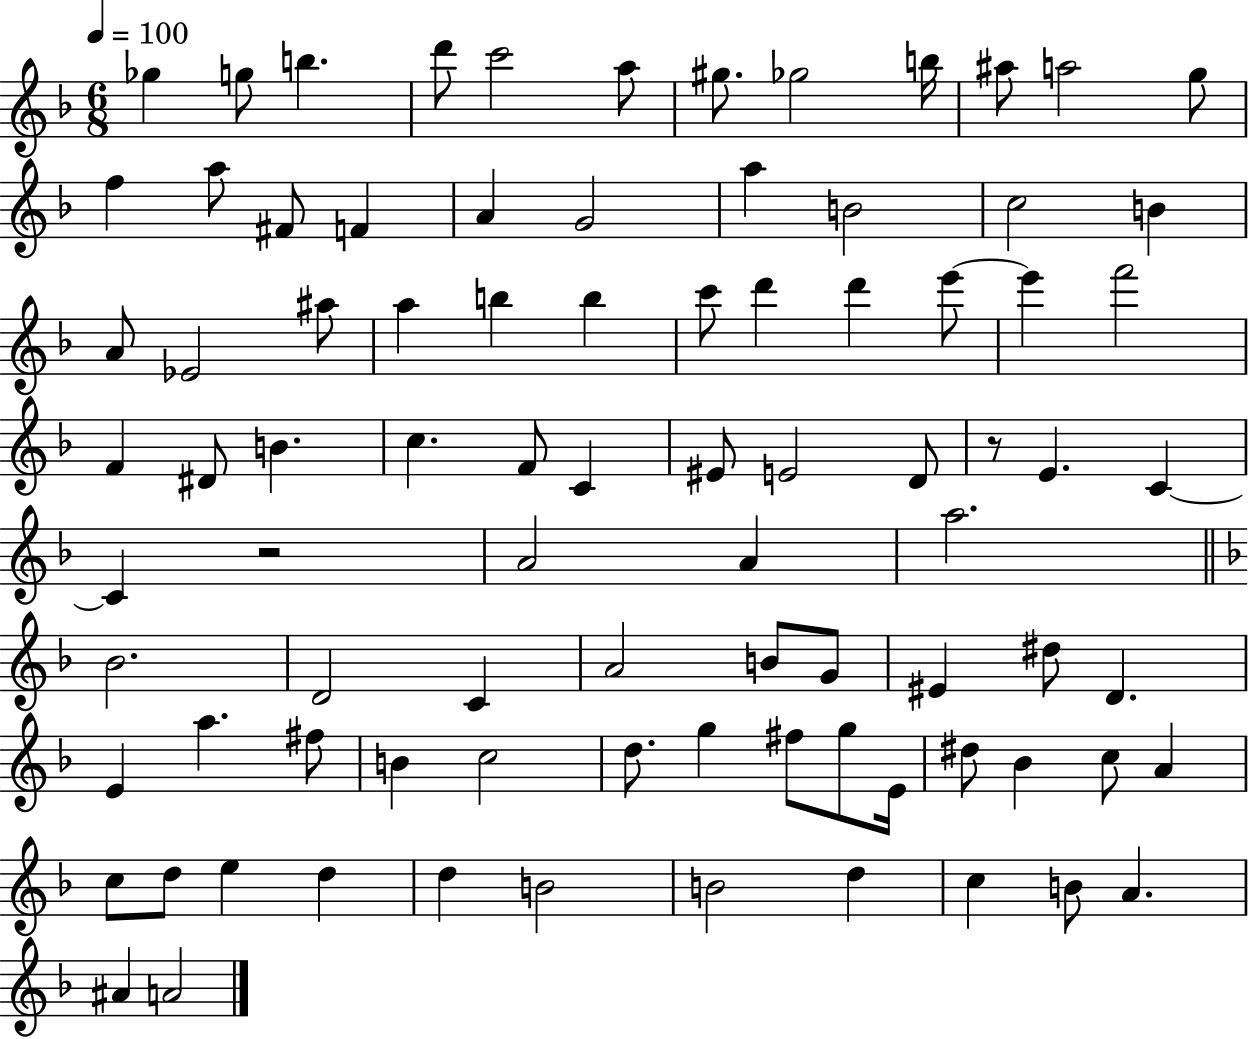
Gb5/q G5/e B5/q. D6/e C6/h A5/e G#5/e. Gb5/h B5/s A#5/e A5/h G5/e F5/q A5/e F#4/e F4/q A4/q G4/h A5/q B4/h C5/h B4/q A4/e Eb4/h A#5/e A5/q B5/q B5/q C6/e D6/q D6/q E6/e E6/q F6/h F4/q D#4/e B4/q. C5/q. F4/e C4/q E#4/e E4/h D4/e R/e E4/q. C4/q C4/q R/h A4/h A4/q A5/h. Bb4/h. D4/h C4/q A4/h B4/e G4/e E#4/q D#5/e D4/q. E4/q A5/q. F#5/e B4/q C5/h D5/e. G5/q F#5/e G5/e E4/s D#5/e Bb4/q C5/e A4/q C5/e D5/e E5/q D5/q D5/q B4/h B4/h D5/q C5/q B4/e A4/q. A#4/q A4/h